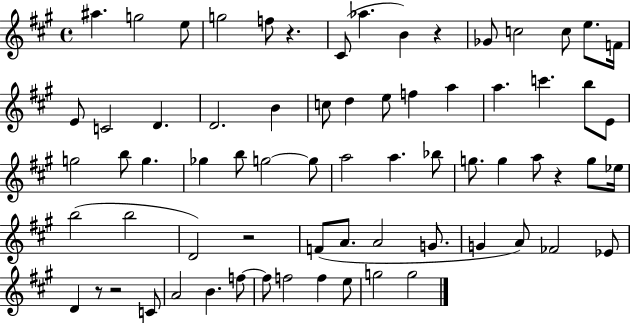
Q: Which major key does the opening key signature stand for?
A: A major